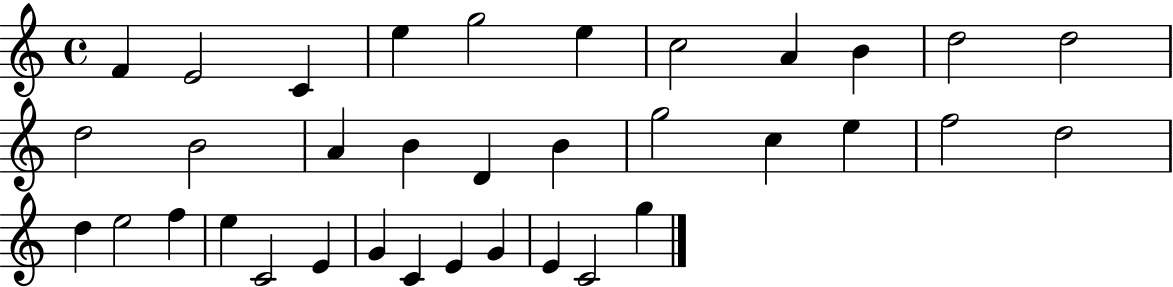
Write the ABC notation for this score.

X:1
T:
M:C
L:1/8
K:C
F2 E4 C2 | e2 g4 e2 | c4 A2 B2 | d4 d4 |
d4 B4 | A2 B2 D2 B2 | g4 c2 e2 | f4 d4 |
d2 e4 f2 | e2 C4 E2 | G2 C2 E2 G2 | E2 C4 g2 |]